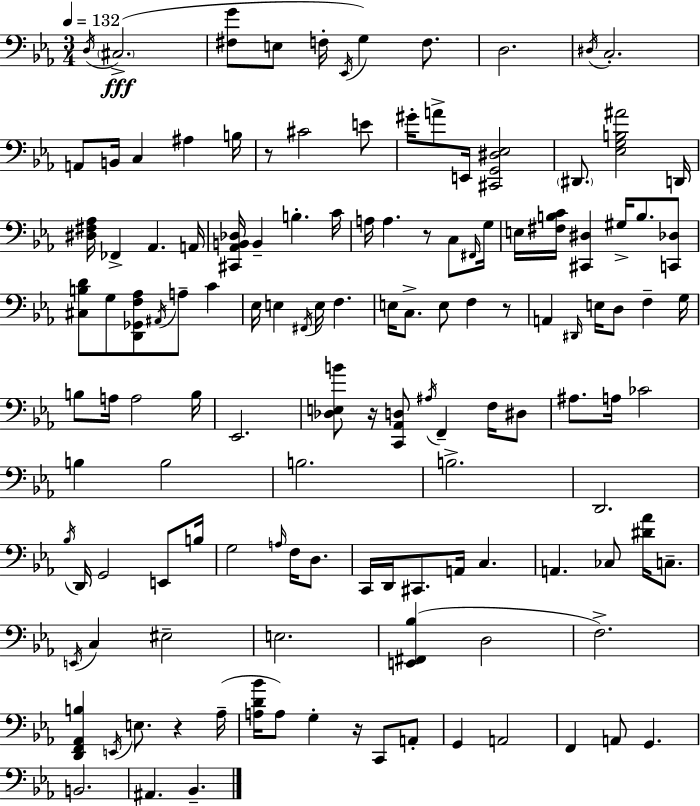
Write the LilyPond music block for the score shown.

{
  \clef bass
  \numericTimeSignature
  \time 3/4
  \key ees \major
  \tempo 4 = 132
  \acciaccatura { d16 }\fff \parenthesize cis2.->( | <fis g'>8 e8 f16-. \acciaccatura { ees,16 }) g4 f8. | d2. | \acciaccatura { dis16 } c2.-. | \break a,8 b,16 c4 ais4 b16 | r8 cis'2 e'8 | gis'16-. a'8-> e,16 <cis, g, dis ees>2 | \parenthesize dis,8. <ees g b ais'>2 d,16 | \break <dis fis aes>16 fes,4-> aes,4. a,16 | <cis, aes, b, des>16 b,4-- b4.-. c'16 | a16 a4. r8 c8 \grace { fis,16 } g16 | e16 <fis b c'>16 <cis, dis>4 gis16-> b8. <c, des>8 | \break <cis b d'>8 g8 <d, ges, f aes>8 \acciaccatura { ais,16 } a8-- c'4 | ees16 e4 \acciaccatura { fis,16 } e16 f4. | e16 c8.-> e8 f4 r8 | a,4 \grace { dis,16 } e16 d8 f4-- g16 | \break b8 a16 a2 b16 | ees,2. | <des e b'>8 r16 <c, aes, d>8 \acciaccatura { ais16 } f,4-- f16 dis8 | ais8. a16 ces'2 | \break b4 b2 | b2. | b2.-> | d,2. | \break \acciaccatura { bes16 } d,16 g,2 e,8 b16 | g2 \grace { a16 } f16 d8. | c,16 d,16 cis,8. a,16 c4. | a,4. ces8 <dis' aes'>16 c8.-- | \break \acciaccatura { e,16 } c4 eis2-- | e2. | <e, fis, bes>4( d2 | f2.->) | \break <d, f, aes, b>4 \acciaccatura { e,16 } e8. r4 aes16--( | <a d' bes'>16 a8) g4-. r16 c,8 a,8-. | g,4 a,2 | f,4 a,8 g,4. | \break b,2. | ais,4. bes,4.-- | \bar "|."
}